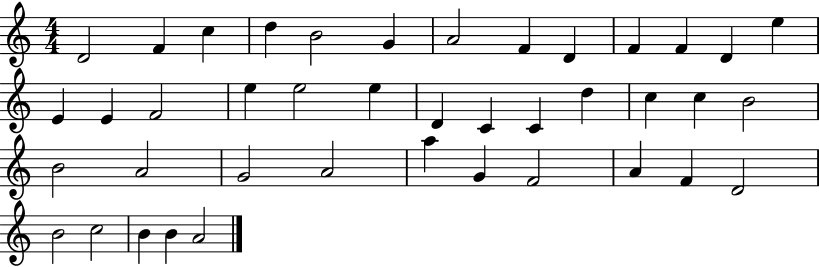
X:1
T:
M:4/4
L:1/8
K:C
D4 F2 c2 | d2 B4 G2 | A4 F2 D2 | F2 F2 D2 e2 |
E2 E2 F4 | e2 e4 e2 | D2 C2 C2 d2 | c2 c2 B4 |
B4 A4 | G4 A4 | a2 G2 F4 | A2 F2 D4 |
B4 c4 | B2 B2 A4 |]